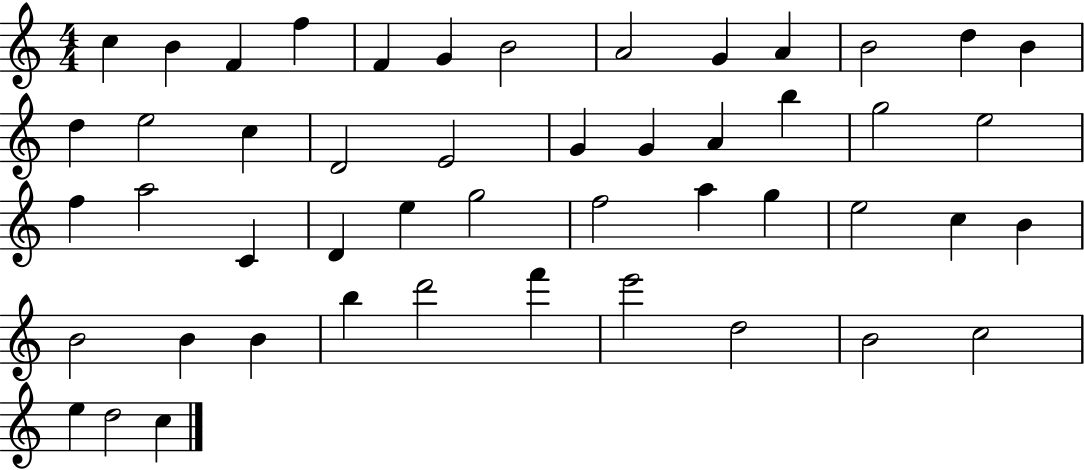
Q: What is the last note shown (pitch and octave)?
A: C5